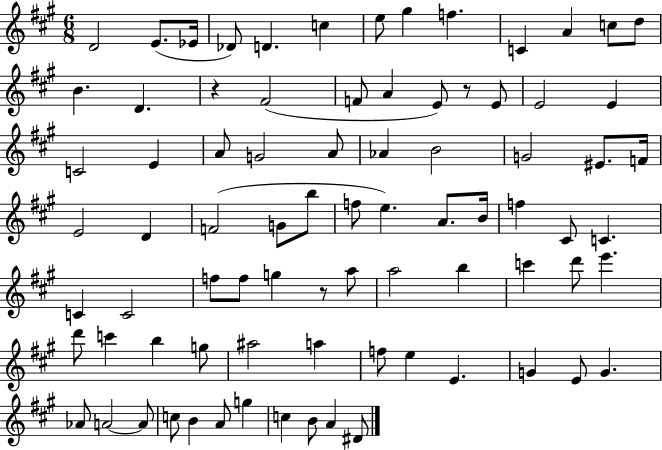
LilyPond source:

{
  \clef treble
  \numericTimeSignature
  \time 6/8
  \key a \major
  d'2 e'8.( ees'16 | des'8) d'4. c''4 | e''8 gis''4 f''4. | c'4 a'4 c''8 d''8 | \break b'4. d'4. | r4 fis'2( | f'8 a'4 e'8) r8 e'8 | e'2 e'4 | \break c'2 e'4 | a'8 g'2 a'8 | aes'4 b'2 | g'2 eis'8. f'16 | \break e'2 d'4 | f'2( g'8 b''8 | f''8 e''4.) a'8. b'16 | f''4 cis'8 c'4. | \break c'4 c'2 | f''8 f''8 g''4 r8 a''8 | a''2 b''4 | c'''4 d'''8 e'''4. | \break d'''8 c'''4 b''4 g''8 | ais''2 a''4 | f''8 e''4 e'4. | g'4 e'8 g'4. | \break aes'8 a'2~ a'8 | c''8 b'4 a'8 g''4 | c''4 b'8 a'4 dis'8 | \bar "|."
}